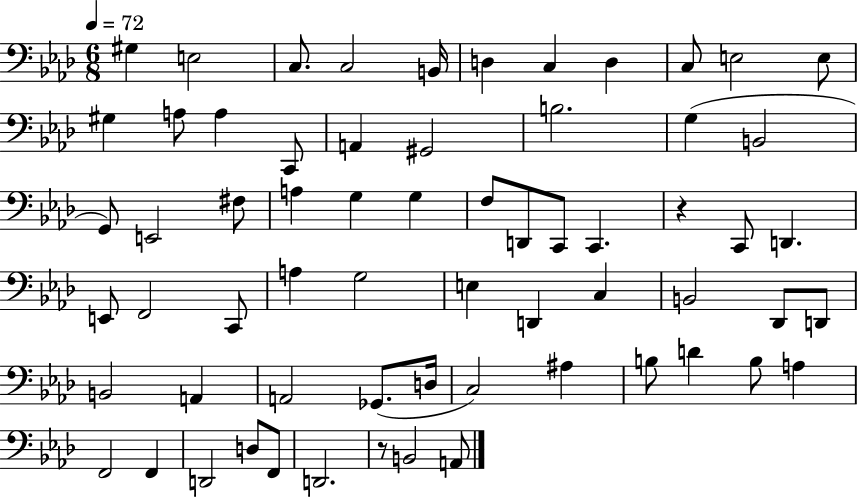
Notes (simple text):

G#3/q E3/h C3/e. C3/h B2/s D3/q C3/q D3/q C3/e E3/h E3/e G#3/q A3/e A3/q C2/e A2/q G#2/h B3/h. G3/q B2/h G2/e E2/h F#3/e A3/q G3/q G3/q F3/e D2/e C2/e C2/q. R/q C2/e D2/q. E2/e F2/h C2/e A3/q G3/h E3/q D2/q C3/q B2/h Db2/e D2/e B2/h A2/q A2/h Gb2/e. D3/s C3/h A#3/q B3/e D4/q B3/e A3/q F2/h F2/q D2/h D3/e F2/e D2/h. R/e B2/h A2/e